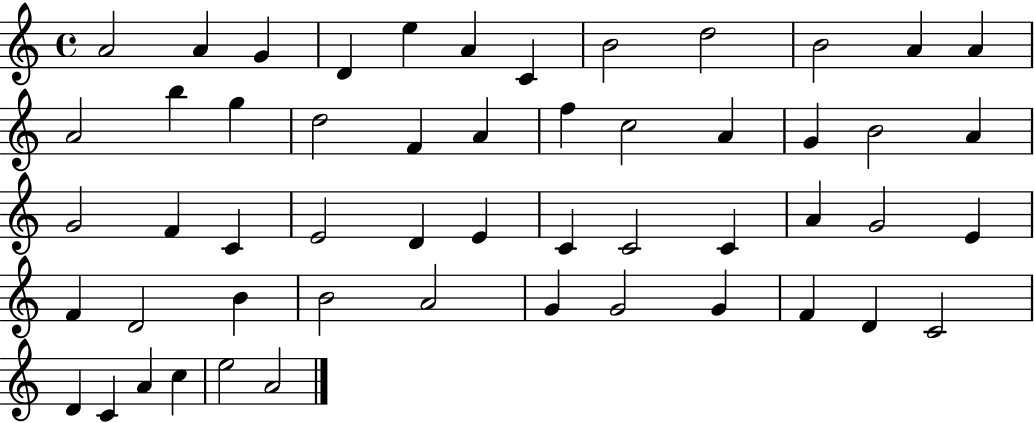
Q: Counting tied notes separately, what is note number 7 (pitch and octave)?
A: C4